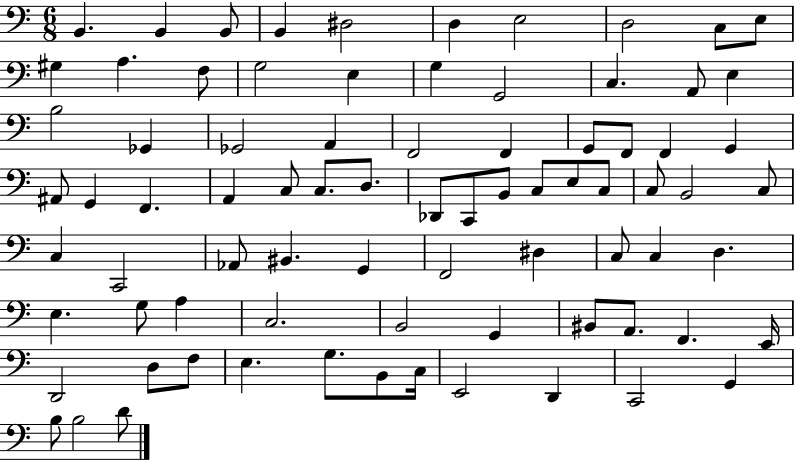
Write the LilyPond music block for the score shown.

{
  \clef bass
  \numericTimeSignature
  \time 6/8
  \key c \major
  b,4. b,4 b,8 | b,4 dis2 | d4 e2 | d2 c8 e8 | \break gis4 a4. f8 | g2 e4 | g4 g,2 | c4. a,8 e4 | \break b2 ges,4 | ges,2 a,4 | f,2 f,4 | g,8 f,8 f,4 g,4 | \break ais,8 g,4 f,4. | a,4 c8 c8. d8. | des,8 c,8 b,8 c8 e8 c8 | c8 b,2 c8 | \break c4 c,2 | aes,8 bis,4. g,4 | f,2 dis4 | c8 c4 d4. | \break e4. g8 a4 | c2. | b,2 g,4 | bis,8 a,8. f,4. e,16 | \break d,2 d8 f8 | e4. g8. b,8 c16 | e,2 d,4 | c,2 g,4 | \break b8 b2 d'8 | \bar "|."
}